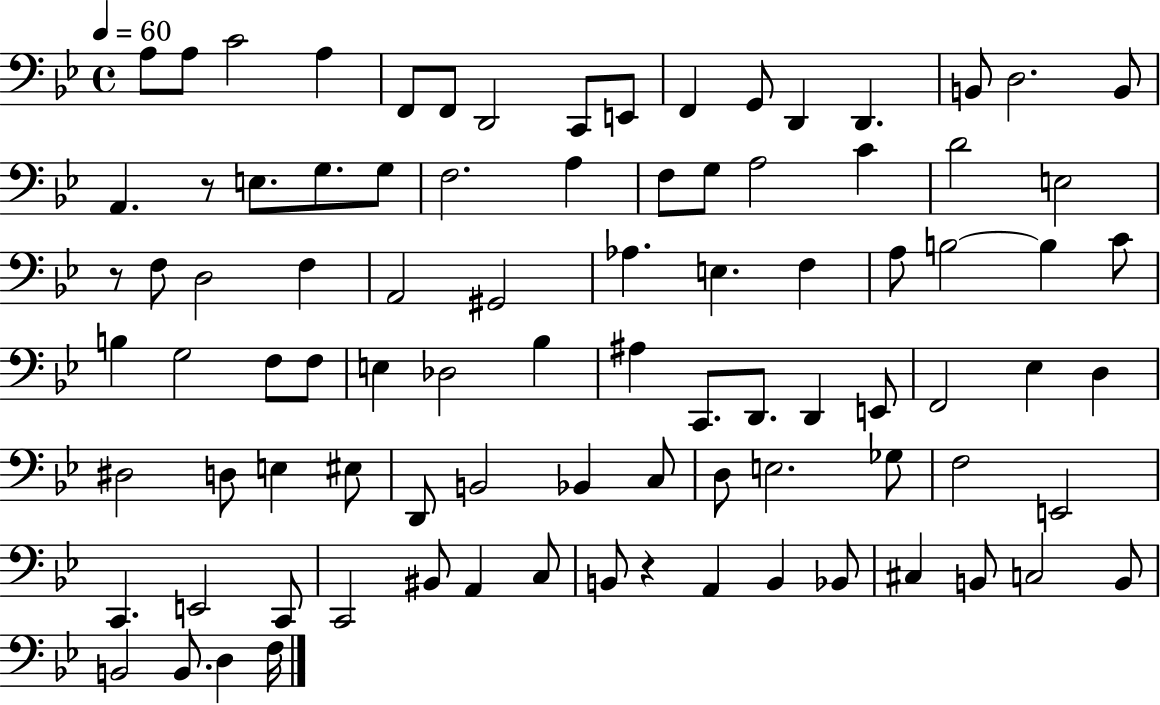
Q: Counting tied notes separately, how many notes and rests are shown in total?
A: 90